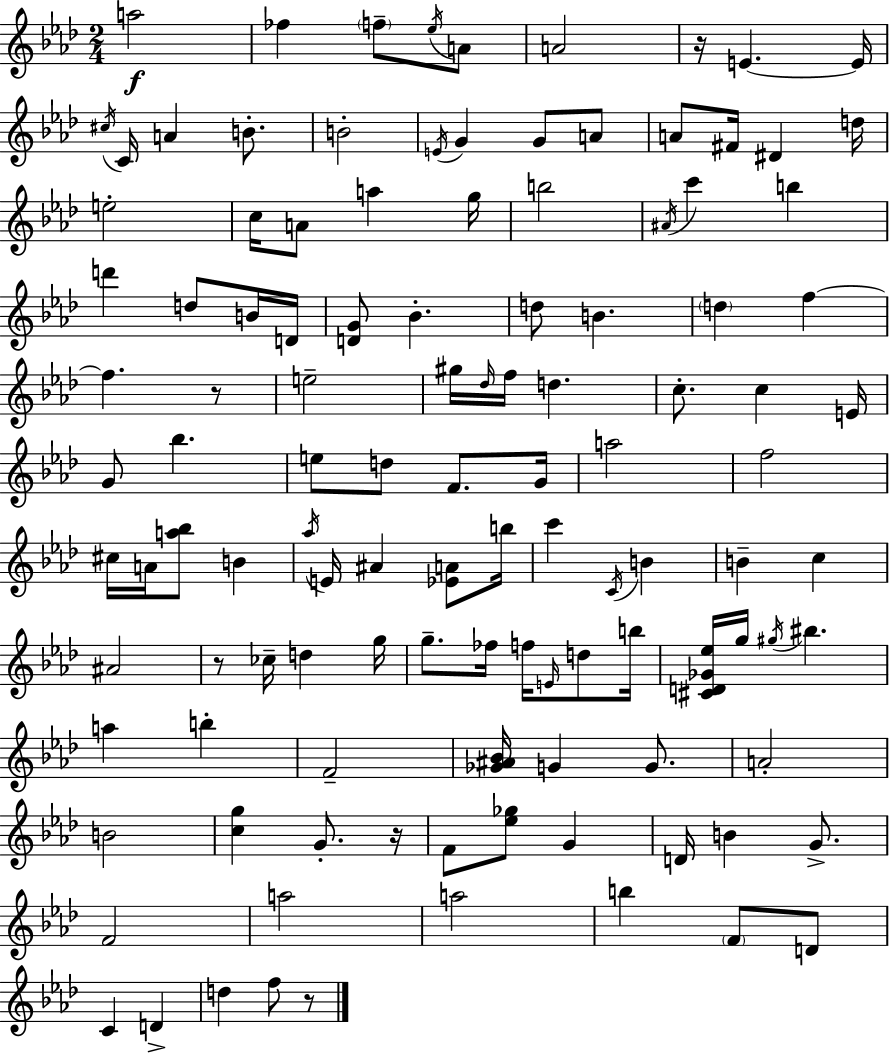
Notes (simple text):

A5/h Fb5/q F5/e {Eb5/s} A4/e A4/h R/s E4/q. E4/s {C#5/s} C4/s A4/q B4/e. B4/h {E4/s} G4/q G4/e A4/e A4/e F#4/s D#4/q D5/s E5/h C5/s A4/e A5/q G5/s B5/h {A#4/s} C6/q B5/q D6/q D5/e B4/s D4/s [D4,G4]/e Bb4/q. D5/e B4/q. D5/q F5/q F5/q. R/e E5/h G#5/s {Db5/s} F5/s D5/q. C5/e. C5/q E4/s G4/e Bb5/q. E5/e D5/e F4/e. G4/s A5/h F5/h C#5/s A4/s [A5,Bb5]/e B4/q {Ab5/s} E4/s A#4/q [Eb4,A4]/e B5/s C6/q {C4/s} B4/q B4/q C5/q A#4/h R/e Cb5/s D5/q G5/s G5/e. Fb5/s F5/s {E4/s} D5/e B5/s [C#4,D4,Gb4,Eb5]/s G5/s {G#5/s} B#5/q. A5/q B5/q F4/h [Gb4,A#4,Bb4]/s G4/q G4/e. A4/h B4/h [C5,G5]/q G4/e. R/s F4/e [Eb5,Gb5]/e G4/q D4/s B4/q G4/e. F4/h A5/h A5/h B5/q F4/e D4/e C4/q D4/q D5/q F5/e R/e